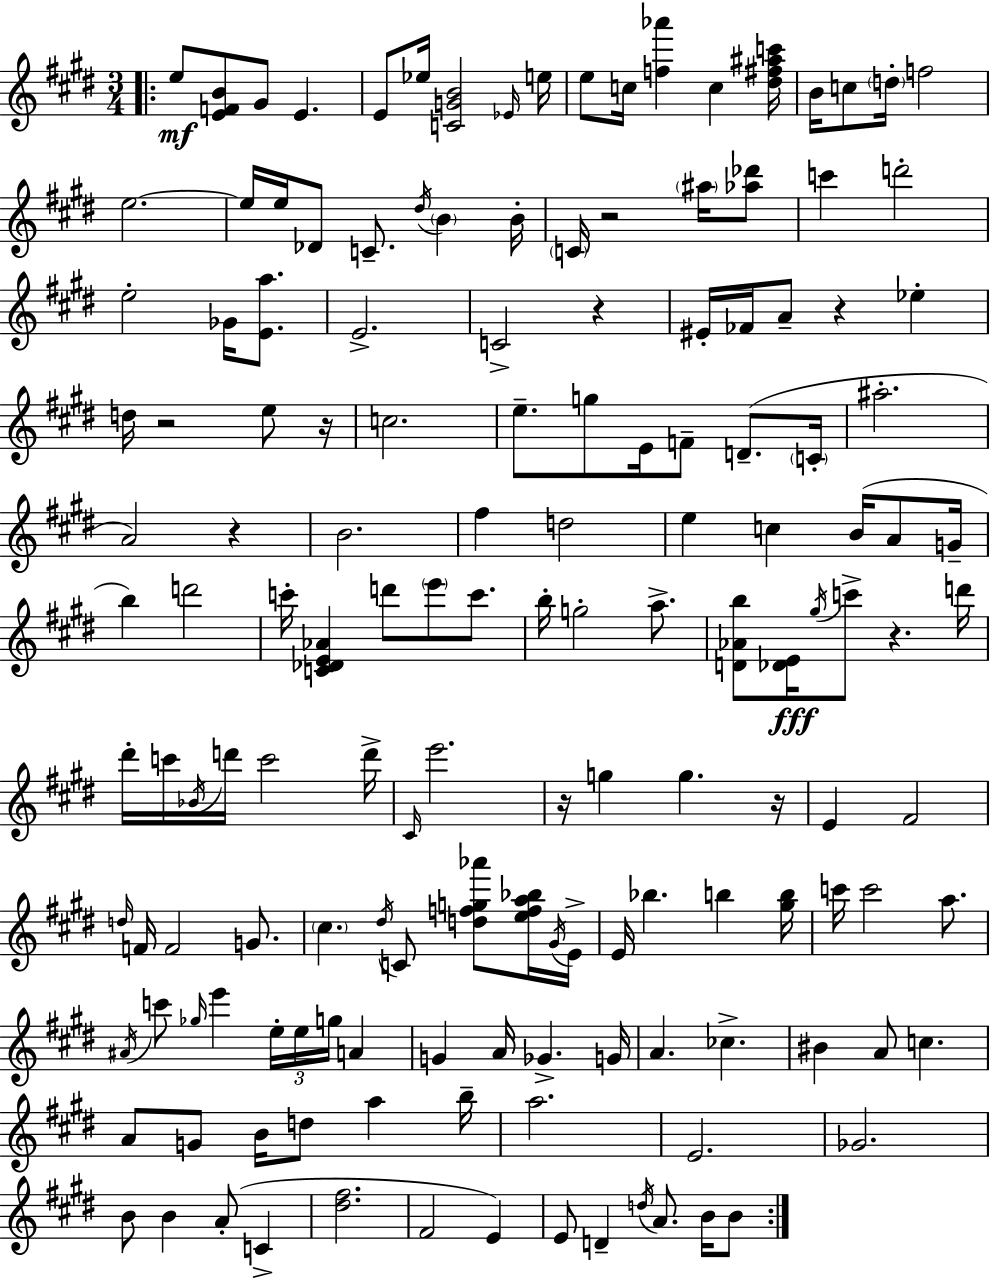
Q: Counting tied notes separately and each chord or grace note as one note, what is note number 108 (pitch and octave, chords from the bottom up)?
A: E6